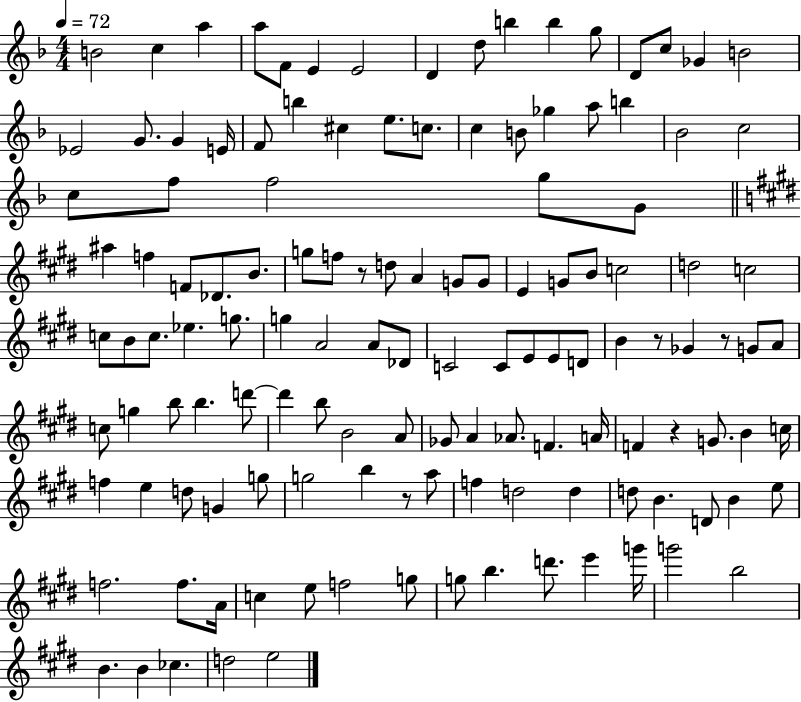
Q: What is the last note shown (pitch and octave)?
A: E5